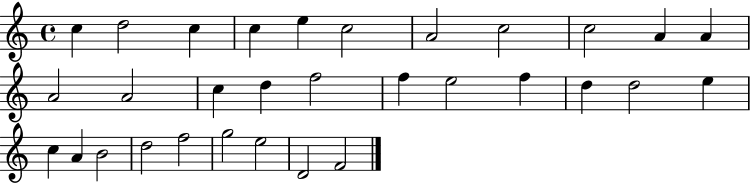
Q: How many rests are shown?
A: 0